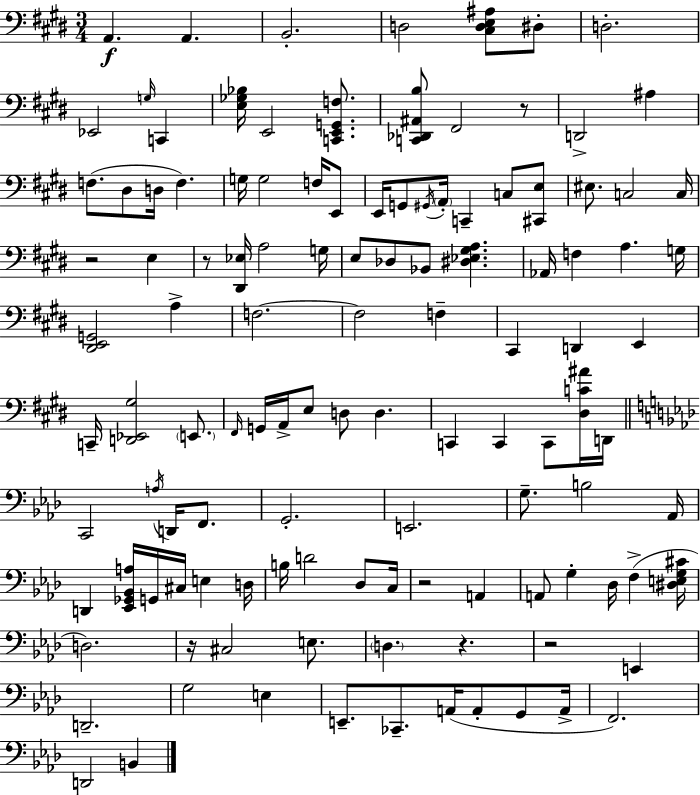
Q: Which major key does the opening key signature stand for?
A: E major